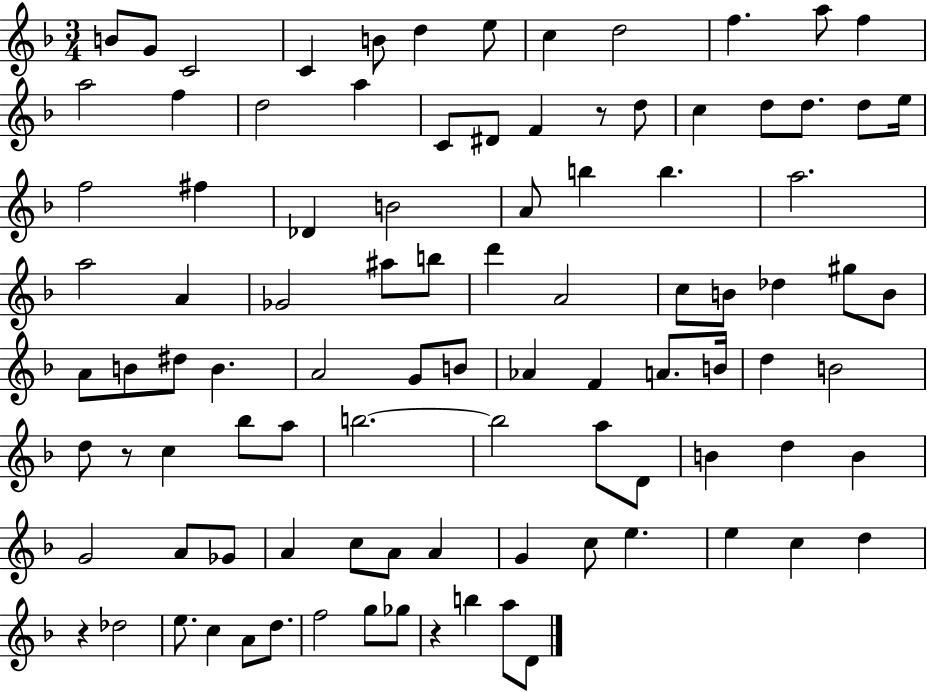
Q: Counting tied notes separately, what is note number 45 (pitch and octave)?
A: B4